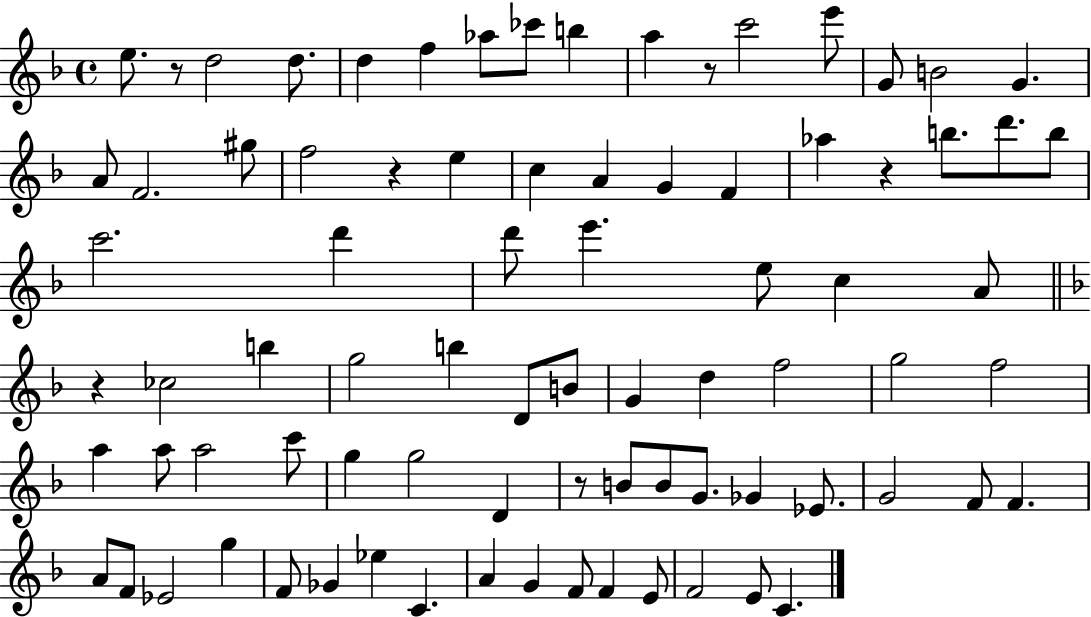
E5/e. R/e D5/h D5/e. D5/q F5/q Ab5/e Cb6/e B5/q A5/q R/e C6/h E6/e G4/e B4/h G4/q. A4/e F4/h. G#5/e F5/h R/q E5/q C5/q A4/q G4/q F4/q Ab5/q R/q B5/e. D6/e. B5/e C6/h. D6/q D6/e E6/q. E5/e C5/q A4/e R/q Cb5/h B5/q G5/h B5/q D4/e B4/e G4/q D5/q F5/h G5/h F5/h A5/q A5/e A5/h C6/e G5/q G5/h D4/q R/e B4/e B4/e G4/e. Gb4/q Eb4/e. G4/h F4/e F4/q. A4/e F4/e Eb4/h G5/q F4/e Gb4/q Eb5/q C4/q. A4/q G4/q F4/e F4/q E4/e F4/h E4/e C4/q.